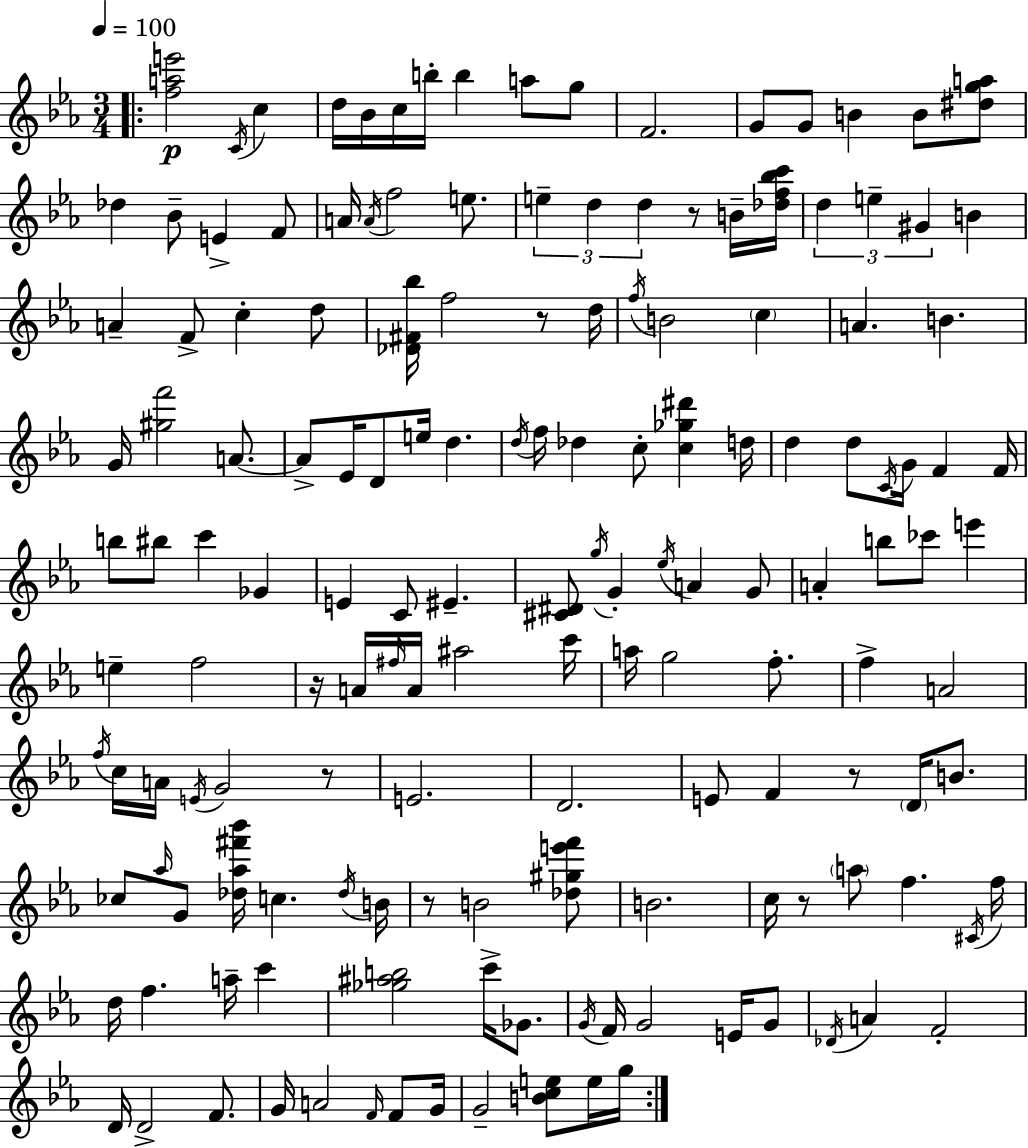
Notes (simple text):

[F5,A5,E6]/h {C4/s} C5/q D5/s Bb4/s C5/s B5/s B5/q A5/e G5/e F4/h. G4/e G4/e B4/q B4/e [D#5,G5,A5]/e Db5/q Bb4/e E4/q F4/e A4/s {A4/s} F5/h E5/e. 3(E5/q D5/q D5/q) R/e B4/s [Db5,F5,Bb5,C6]/s 3(D5/q E5/q G#4/q) B4/q A4/q F4/e C5/q D5/e [Db4,F#4,Bb5]/s F5/h R/e D5/s {F5/s} B4/h C5/q A4/q. B4/q. G4/s [G#5,F6]/h A4/e. A4/e Eb4/s D4/e E5/s D5/q. {D5/s} F5/s Db5/q C5/e [C5,Gb5,D#6]/q D5/s D5/q D5/e {C4/s} G4/s F4/q F4/s B5/e B#5/e C6/q Gb4/q E4/q C4/e E#4/q. [C#4,D#4]/e {G5/s} G4/q {Eb5/s} A4/q G4/e A4/q B5/e Cb6/e E6/q E5/q F5/h R/s A4/s {F#5/s} A4/s A#5/h C6/s A5/s G5/h F5/e. F5/q A4/h {F5/s} C5/s A4/s {E4/s} G4/h R/e E4/h. D4/h. E4/e F4/q R/e D4/s B4/e. Cb5/e {Ab5/s} G4/e [Db5,Ab5,F#6,Bb6]/s C5/q. {Db5/s} B4/s R/e B4/h [Db5,G#5,E6,F6]/e B4/h. C5/s R/e A5/e F5/q. {C#4/s} F5/s D5/s F5/q. A5/s C6/q [Gb5,A#5,B5]/h C6/s Gb4/e. {G4/s} F4/s G4/h E4/s G4/e {Db4/s} A4/q F4/h D4/s D4/h F4/e. G4/s A4/h {F4/s} F4/e G4/s G4/h [B4,C5,E5]/e E5/s G5/s